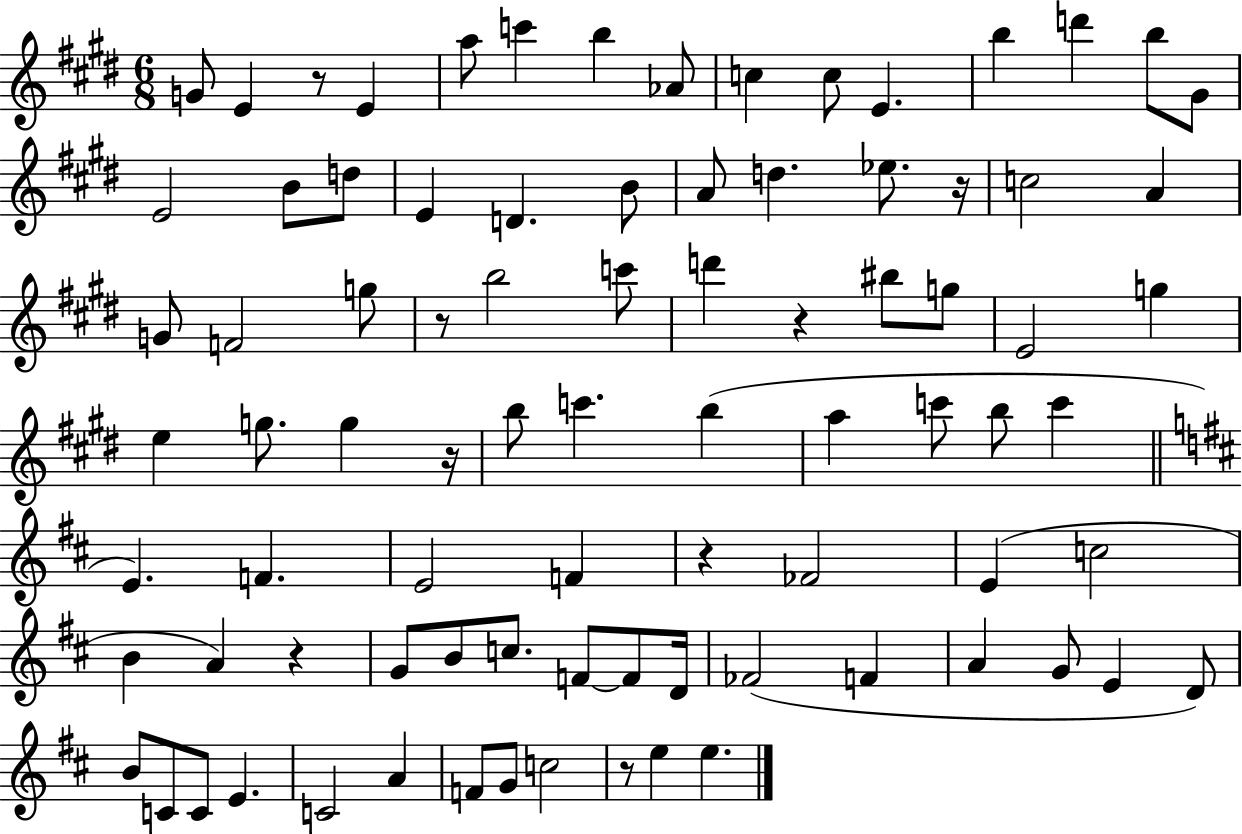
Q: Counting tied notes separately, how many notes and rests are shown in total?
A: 85